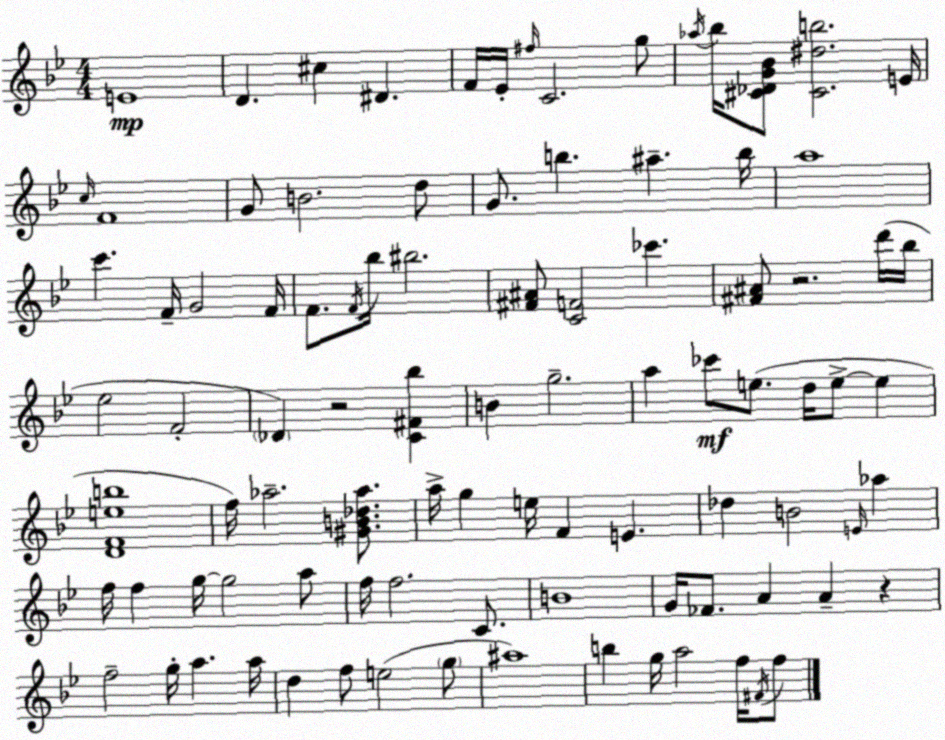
X:1
T:
M:4/4
L:1/8
K:Bb
!mp!=E8 | D3 ^c2 ^D3 | F/2 .E/2 {^f/2} C6 g | {/_a/2} b/2 [^C_DGB] [^C^d=b]6 =E/2 |
{c/2} F8 | G =B6 d | G3/2 =b3 !tenuto!^a3 =b/2 | a8 |
c'3 !tenuto!F/2 G4 F/2 | F3/2 {/F/2} b/2 ^b6 | [^F^A] [C=F]4 _c'3 | [^F^A] z6 (d'/2 b/2 |
e4 .F4 | _D2) z4 [C^Fb]2 | =B2 !tenuto!g6 | a2 !mf!_c' (=e3/2 d/2 !accent!=e- =e2 |
[DF=e=b]8 | f/2) !tenuto!_a6 [^G=B_d_a]3/2 | !accent!a/2 g2 =e/2 F2 =E3 | _d2 =B4 {=E/2} _a2 |
f/2 f2 g/2- g4 a | f/2 f6 C3/2 | =B8 | G/2 _F3/2 A2 !tenuto!A2 z2 |
!tenuto!f4 .g/2 a3 a/2 | d2 f (=e4 g | ^a8) | =b2 g/2 a4 f/2 {/^F/2} =f |]